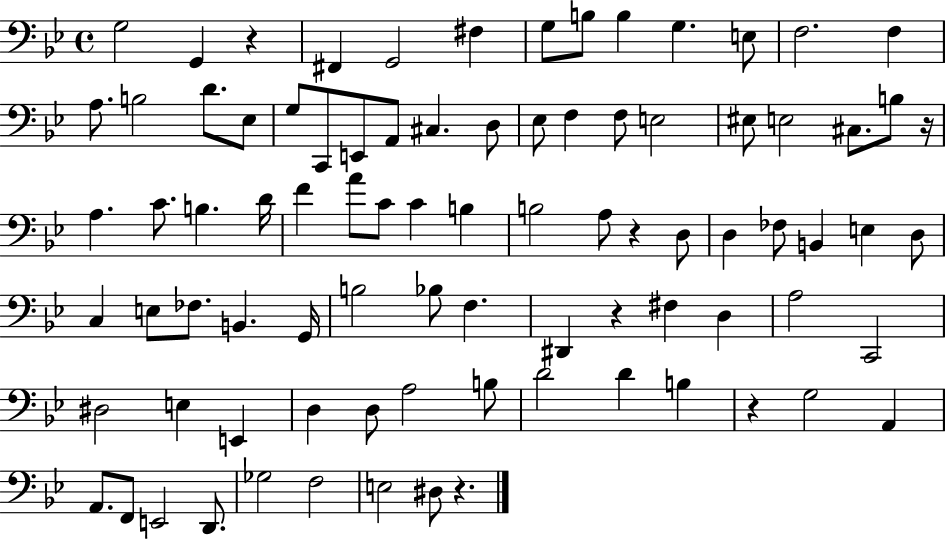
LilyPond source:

{
  \clef bass
  \time 4/4
  \defaultTimeSignature
  \key bes \major
  g2 g,4 r4 | fis,4 g,2 fis4 | g8 b8 b4 g4. e8 | f2. f4 | \break a8. b2 d'8. ees8 | g8 c,8 e,8 a,8 cis4. d8 | ees8 f4 f8 e2 | eis8 e2 cis8. b8 r16 | \break a4. c'8. b4. d'16 | f'4 a'8 c'8 c'4 b4 | b2 a8 r4 d8 | d4 fes8 b,4 e4 d8 | \break c4 e8 fes8. b,4. g,16 | b2 bes8 f4. | dis,4 r4 fis4 d4 | a2 c,2 | \break dis2 e4 e,4 | d4 d8 a2 b8 | d'2 d'4 b4 | r4 g2 a,4 | \break a,8. f,8 e,2 d,8. | ges2 f2 | e2 dis8 r4. | \bar "|."
}